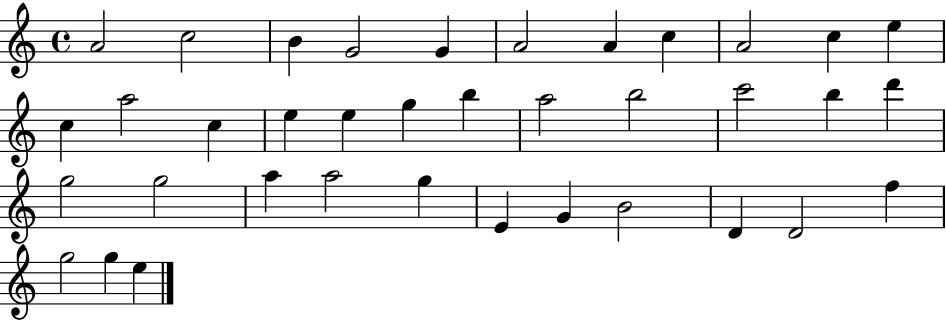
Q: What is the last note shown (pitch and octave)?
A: E5